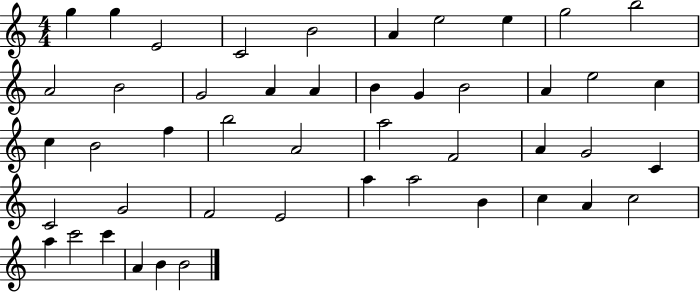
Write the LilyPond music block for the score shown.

{
  \clef treble
  \numericTimeSignature
  \time 4/4
  \key c \major
  g''4 g''4 e'2 | c'2 b'2 | a'4 e''2 e''4 | g''2 b''2 | \break a'2 b'2 | g'2 a'4 a'4 | b'4 g'4 b'2 | a'4 e''2 c''4 | \break c''4 b'2 f''4 | b''2 a'2 | a''2 f'2 | a'4 g'2 c'4 | \break c'2 g'2 | f'2 e'2 | a''4 a''2 b'4 | c''4 a'4 c''2 | \break a''4 c'''2 c'''4 | a'4 b'4 b'2 | \bar "|."
}